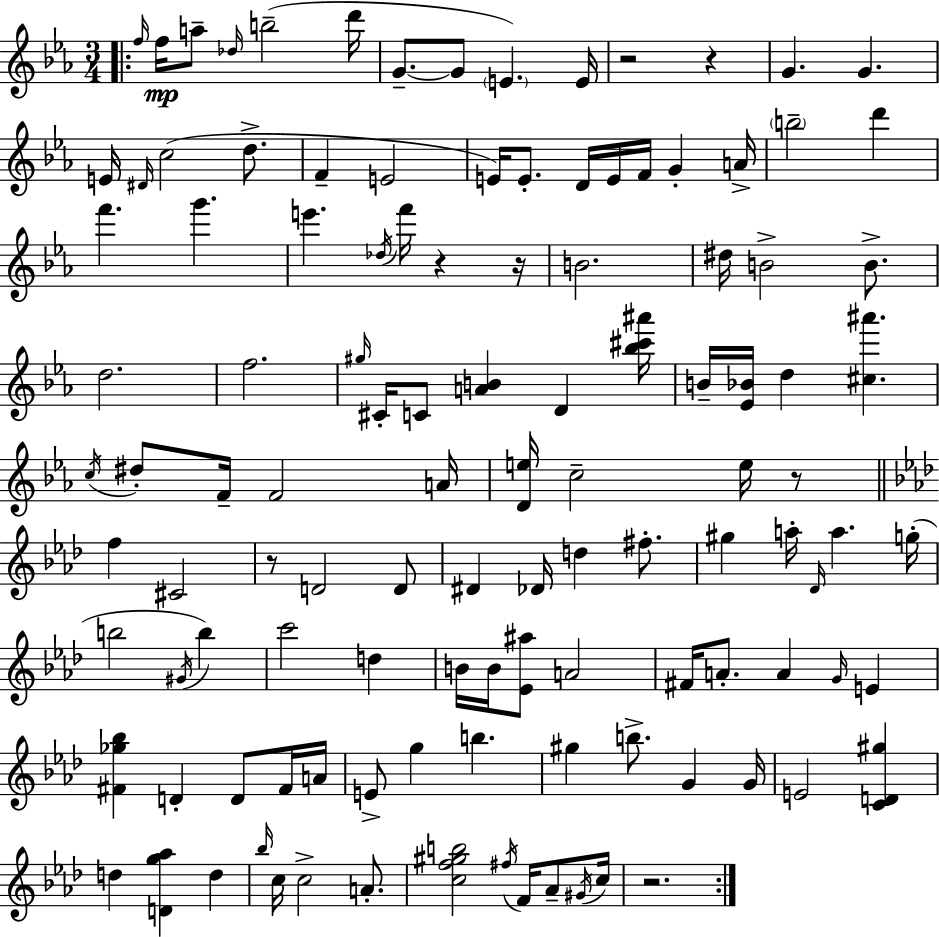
{
  \clef treble
  \numericTimeSignature
  \time 3/4
  \key ees \major
  \repeat volta 2 { \bar ".|:" \grace { f''16 }\mp f''16 a''8-- \grace { des''16 }( b''2-- d'''16 | g'8.--~ g'8 \parenthesize e'4.) e'16 | r2 r4 | g'4. g'4. | \break e'16 \grace { dis'16 }( c''2 d''8.-> | f'4-- e'2 | e'16) e'8.-. d'16 e'16 f'16 g'4-. a'16-> | \parenthesize b''2-- d'''4 | \break f'''4. g'''4. | e'''4. \acciaccatura { des''16 } f'''16 r4 r16 | b'2. | dis''16 b'2-> b'8.-> | \break d''2. | f''2. | \grace { gis''16 } cis'16-. c'8 <a' b'>4 d'4 <bes'' cis''' ais'''>16 | b'16-- <ees' bes'>16 d''4 <cis'' ais'''>4. | \break \acciaccatura { c''16 } dis''8-. f'16-- f'2 a'16 | <d' e''>16 c''2-- e''16 r8 | \bar "||" \break \key aes \major f''4 cis'2 | r8 d'2 d'8 | dis'4 des'16 d''4 fis''8.-. | gis''4 a''16-. \grace { des'16 } a''4. g''16-.( | \break b''2 \acciaccatura { gis'16 } b''4) | c'''2 d''4 | b'16 b'16 <ees' ais''>8 a'2 | fis'16 a'8.-. a'4 \grace { g'16 } e'4 | \break <fis' ges'' bes''>4 d'4-. d'8 fis'16 a'16 | e'8-> g''4 b''4. | gis''4 b''8.-> g'4 g'16 | e'2 <c' d' gis''>4 | \break d''4 <d' g'' aes''>4 d''4 | \grace { bes''16 } c''16 c''2-> a'8.-. | <c'' f'' gis'' b''>2 \acciaccatura { fis''16 } f'16 aes'8-- \acciaccatura { gis'16 } c''16 | r2. | \break }
}